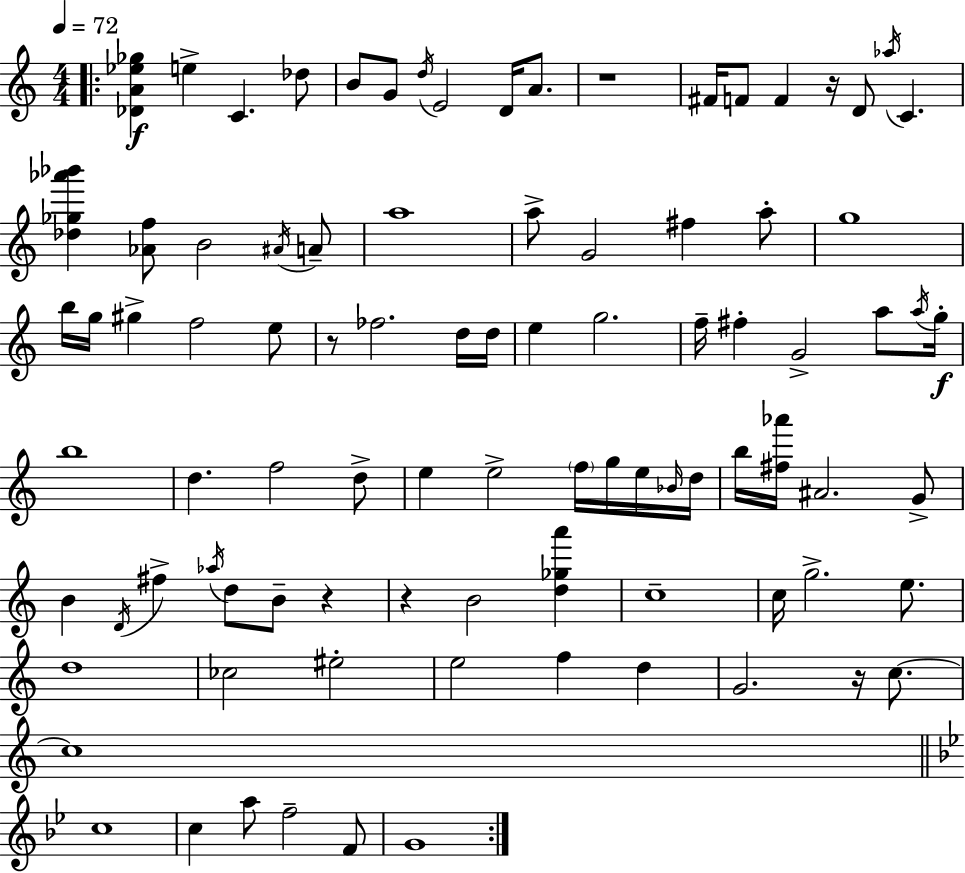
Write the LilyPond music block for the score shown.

{
  \clef treble
  \numericTimeSignature
  \time 4/4
  \key a \minor
  \tempo 4 = 72
  \repeat volta 2 { \bar ".|:" <des' a' ees'' ges''>4\f e''4-> c'4. des''8 | b'8 g'8 \acciaccatura { d''16 } e'2 d'16 a'8. | r1 | fis'16 f'8 f'4 r16 d'8 \acciaccatura { aes''16 } c'4. | \break <des'' ges'' aes''' bes'''>4 <aes' f''>8 b'2 \acciaccatura { ais'16 } a'8-- | a''1 | a''8-> g'2 fis''4 a''8-. | g''1 | \break b''16 g''16 gis''4-> f''2 e''8 | r8 fes''2. d''16 d''16 | e''4 g''2. | f''16-- fis''4-. g'2-> a''8 \acciaccatura { a''16 } g''16-.\f | \break b''1 | d''4. f''2 d''8-> | e''4 e''2-> \parenthesize f''16 g''16 e''16 \grace { bes'16 } d''16 | b''16 <fis'' aes'''>16 ais'2. g'8-> | \break b'4 \acciaccatura { d'16 } fis''4-> \acciaccatura { aes''16 } d''8 b'8-- r4 | r4 b'2 <d'' ges'' a'''>4 | c''1-- | c''16 g''2.-> e''8. | \break d''1 | ces''2 eis''2-. | e''2 f''4 d''4 | g'2. r16 c''8.~ | \break c''1 | \bar "||" \break \key bes \major c''1 | c''4 a''8 f''2-- f'8 | g'1 | }
}